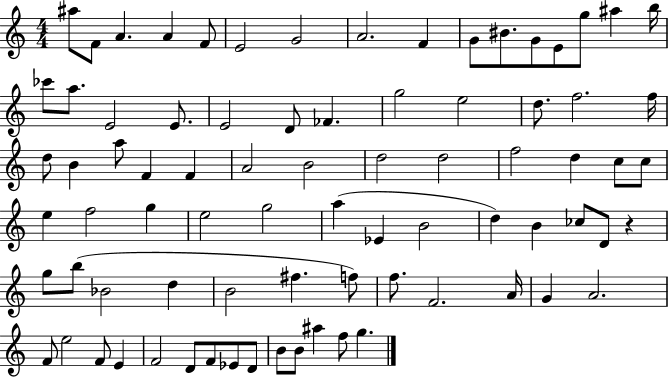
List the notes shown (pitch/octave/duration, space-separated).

A#5/e F4/e A4/q. A4/q F4/e E4/h G4/h A4/h. F4/q G4/e B#4/e. G4/e E4/e G5/e A#5/q B5/s Cb6/e A5/e. E4/h E4/e. E4/h D4/e Fb4/q. G5/h E5/h D5/e. F5/h. F5/s D5/e B4/q A5/e F4/q F4/q A4/h B4/h D5/h D5/h F5/h D5/q C5/e C5/e E5/q F5/h G5/q E5/h G5/h A5/q Eb4/q B4/h D5/q B4/q Cb5/e D4/e R/q G5/e B5/e Bb4/h D5/q B4/h F#5/q. F5/e F5/e. F4/h. A4/s G4/q A4/h. F4/e E5/h F4/e E4/q F4/h D4/e F4/e Eb4/e D4/e B4/e B4/e A#5/q F5/e G5/q.